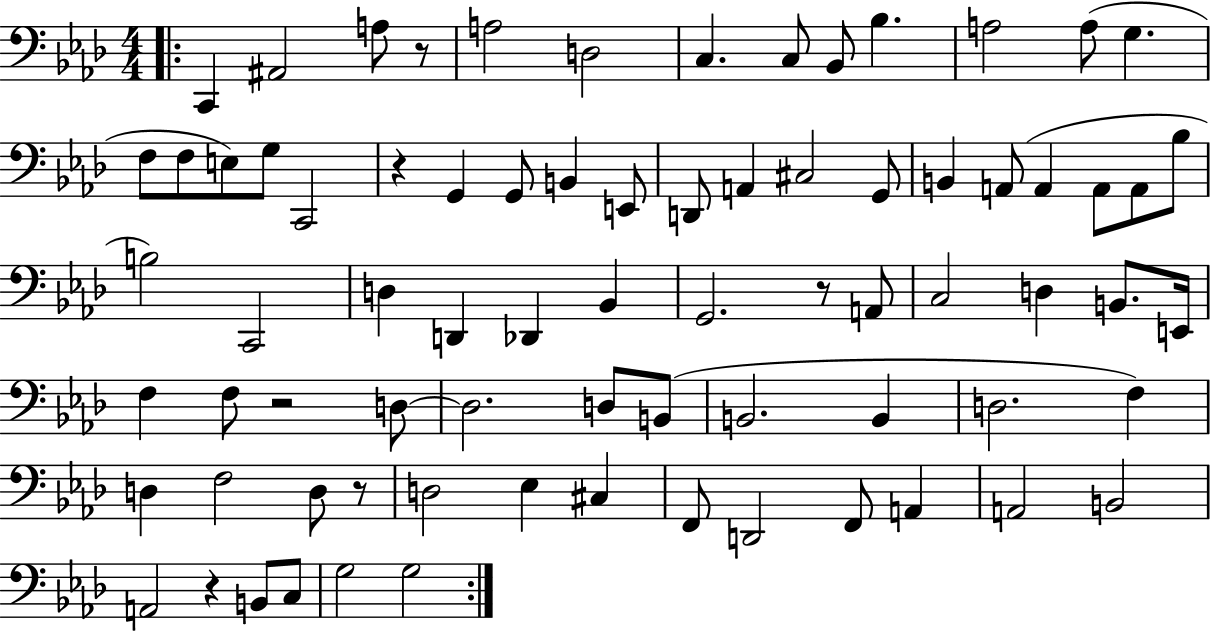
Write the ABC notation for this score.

X:1
T:
M:4/4
L:1/8
K:Ab clef=bass
|: C,,2 ^A,,4 =A, z | =A,4 =D,4 | C,3 C, B,, B,3 | =A,4 (=A, G,3 |
F, F, =E,) G, C,,4 | z2 G,,2 G,, =B,,2 =E,, | =D,, =A,,2 ^C,4 G,, | =B,,2 (=A,, =A,,2 =A,, =A,, _B, |
=B,4) C,,4 | =D,2 =D,,2 _D,,2 B,,2 | G,,6 z =A,, | C,4 =D,2 =B,,3/2 =E,,/2 |
F,2 F, z4 =D,- | =D,6 =D, (=B,, | =B,,6 =B,,2 | =D,6 F,2) |
=D,2 F,4 =D, z | =D,4 E,2 ^C,2 | F,, =D,,4 F,, =A,,2 | =A,,4 =B,,4 |
=A,,4 z2 =B,, C, | G,4 G,4 :|